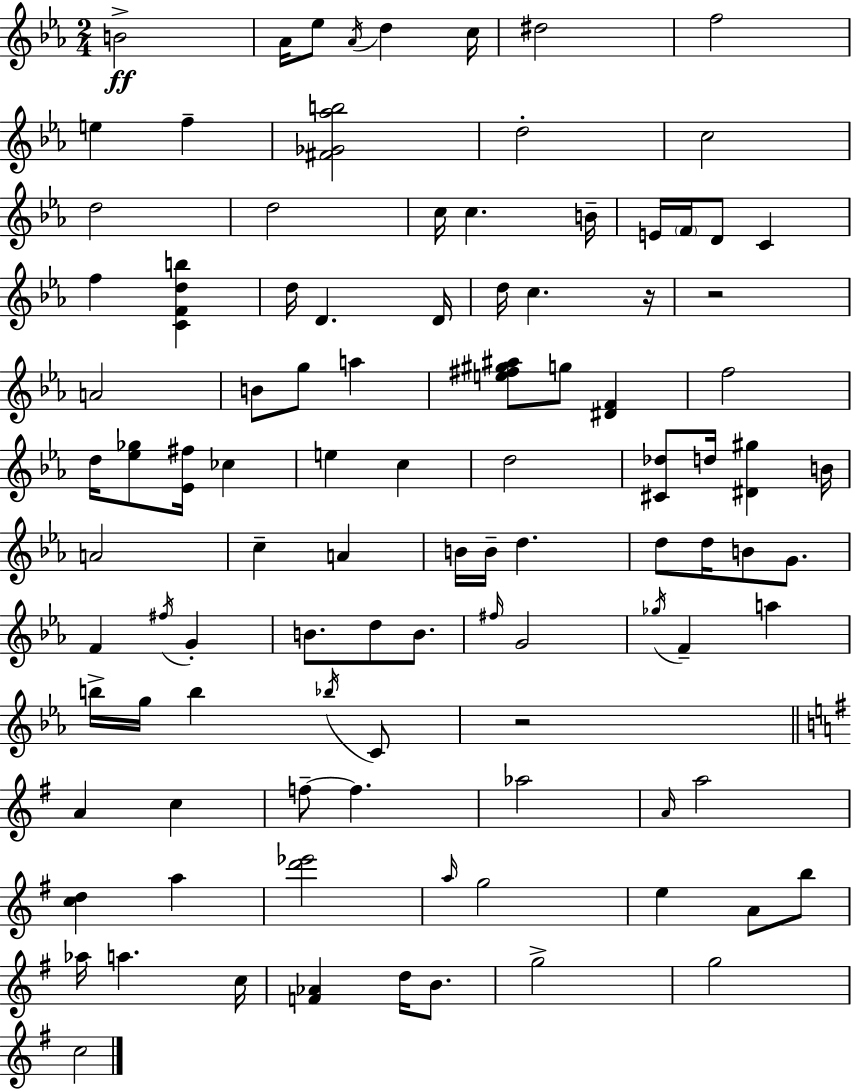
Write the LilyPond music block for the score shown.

{
  \clef treble
  \numericTimeSignature
  \time 2/4
  \key c \minor
  b'2->\ff | aes'16 ees''8 \acciaccatura { aes'16 } d''4 c''16 | dis''2 | f''2 | \break e''4 f''4-- | <fis' ges' aes'' b''>2 | d''2-. | c''2 | \break d''2 | d''2 | c''16 c''4. b'16-- | e'16 \parenthesize f'16 d'8 c'4 | \break f''4 <c' f' d'' b''>4 | d''16 d'4. d'16 | d''16 c''4. r16 | r2 | \break a'2 | b'8 g''8 a''4 | <e'' fis'' gis'' ais''>8 g''8 <dis' f'>4 | f''2 | \break d''16 <ees'' ges''>8 <ees' fis''>16 ces''4 | e''4 c''4 | d''2 | <cis' des''>8 d''16 <dis' gis''>4 b'16 | \break a'2 | c''4-- a'4 | b'16 b'16-- d''4. | d''8 d''16 b'8 g'8. | \break f'4 \acciaccatura { fis''16 } g'4-. | b'8. d''8 b'8. | \grace { fis''16 } g'2 | \acciaccatura { ges''16 } f'4-- a''4 | \break b''16-> g''16 b''4 \acciaccatura { bes''16 } c'8 | r2 | \bar "||" \break \key g \major a'4 c''4 | f''8--~ f''4. | aes''2 | \grace { a'16 } a''2 | \break <c'' d''>4 a''4 | <d''' ees'''>2 | \grace { a''16 } g''2 | e''4 a'8 b''8 | \break aes''16 a''4. c''16 | <f' aes'>4 d''16 b'8. | g''2-> | g''2 | \break c''2 | \bar "|."
}